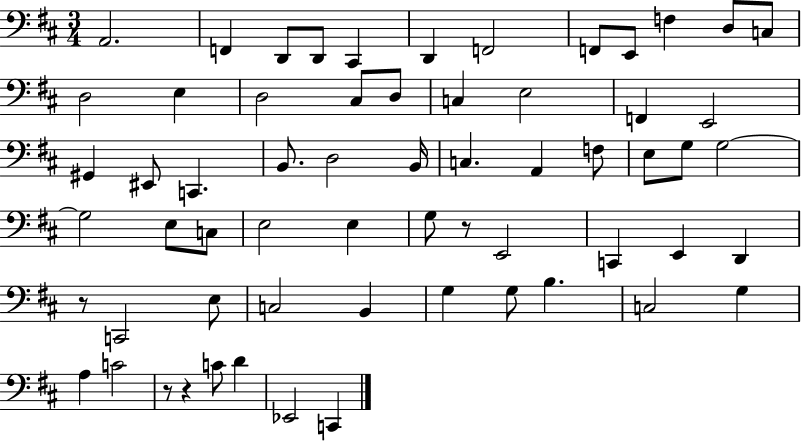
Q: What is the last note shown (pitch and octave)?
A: C2